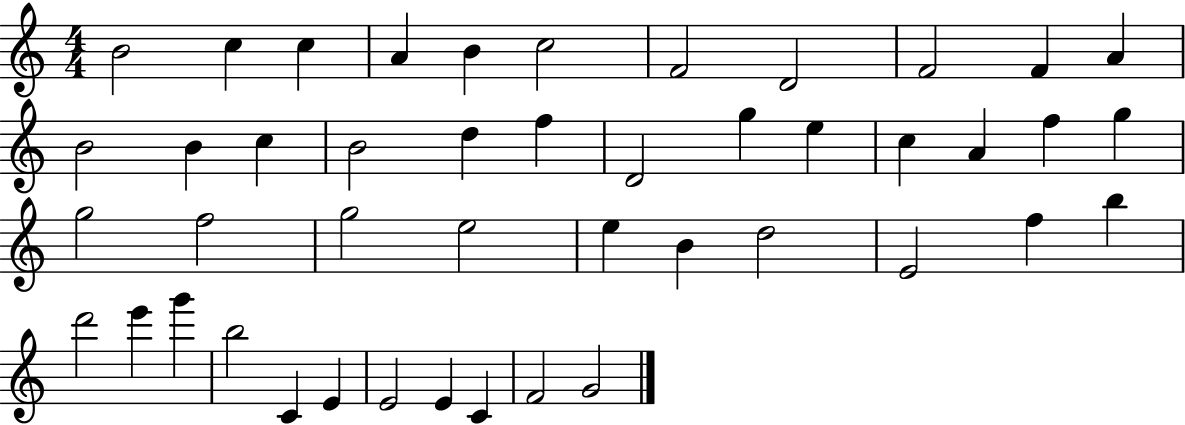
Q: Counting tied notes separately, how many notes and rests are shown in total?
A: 45